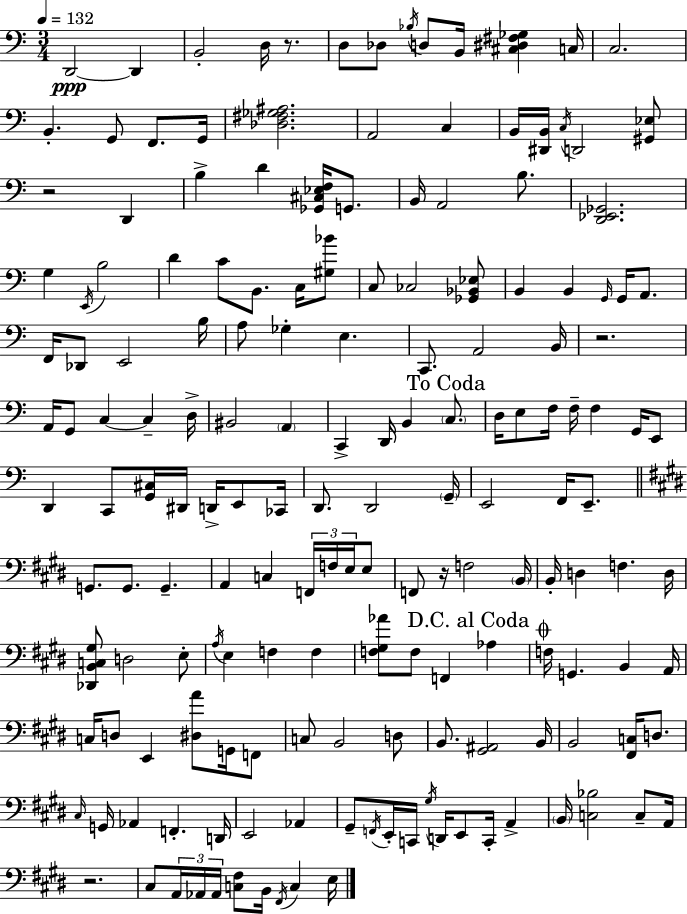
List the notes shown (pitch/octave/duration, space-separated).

D2/h D2/q B2/h D3/s R/e. D3/e Db3/e {Bb3/s} D3/e B2/s [C#3,D#3,F#3,Gb3]/q C3/s C3/h. B2/q. G2/e F2/e. G2/s [Db3,F#3,Gb3,A#3]/h. A2/h C3/q B2/s [D#2,B2]/s {C3/s} D2/h [G#2,Eb3]/e R/h D2/q B3/q D4/q [Gb2,C#3,Eb3,F3]/s G2/e. B2/s A2/h B3/e. [D2,Eb2,Gb2]/h. G3/q {E2/s} B3/h D4/q C4/e B2/e. C3/s [G#3,Bb4]/e C3/e Cb3/h [Gb2,Bb2,Eb3]/e B2/q B2/q {G2/s} G2/s A2/e. F2/s Db2/e E2/h B3/s A3/e Gb3/q E3/q. C2/e. A2/h B2/s R/h. A2/s G2/e C3/q C3/q D3/s B#2/h A2/q C2/q D2/s B2/q C3/e. D3/s E3/e F3/s F3/s F3/q G2/s E2/e D2/q C2/e [G2,C#3]/s D#2/s D2/s E2/e Cb2/s D2/e. D2/h G2/s E2/h F2/s E2/e. G2/e. G2/e. G2/q. A2/q C3/q 3(F2/s F3/s E3/s) E3/e F2/e R/s F3/h B2/s B2/s D3/q F3/q. D3/s [Db2,B2,C3,G#3]/e D3/h E3/e {A3/s} E3/q F3/q F3/q [F3,G#3,Ab4]/e F3/e F2/q Ab3/q F3/s G2/q. B2/q A2/s C3/s D3/e E2/q [D#3,A4]/e G2/s F2/e C3/e B2/h D3/e B2/e. [G#2,A#2]/h B2/s B2/h [F#2,C3]/s D3/e. {C#3/s} G2/s Ab2/q F2/q. D2/s E2/h Ab2/q G#2/e {F2/s} E2/s C2/s {G#3/s} D2/s E2/e C2/s A2/q B2/s [C3,Bb3]/h C3/e A2/s R/h. C#3/e 3(A2/s Ab2/s Ab2/s) [C3,F#3]/e B2/s {F#2/s} C3/q E3/s